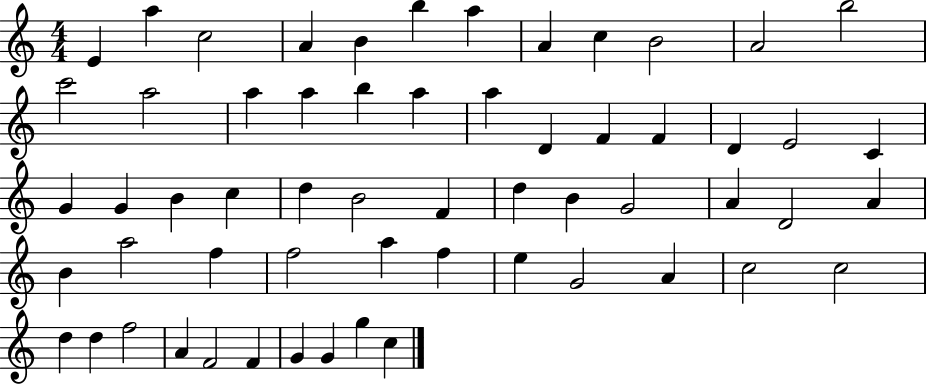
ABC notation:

X:1
T:
M:4/4
L:1/8
K:C
E2 a2 c4 | A2 B2 b2 a2 | A2 c2 B4 | A4 b4 |
c'4 a4 | a2 a2 b2 a2 | a2 D2 F2 F2 | D2 E4 C2 |
G2 G2 B2 c2 | d2 B4 F2 | d2 B2 G4 | A2 D4 A2 |
B2 a4 f2 | f4 a2 f2 | e2 G4 A2 | c4 c4 |
d2 d2 f4 | A2 F4 F2 | G2 G2 g2 c2 |]